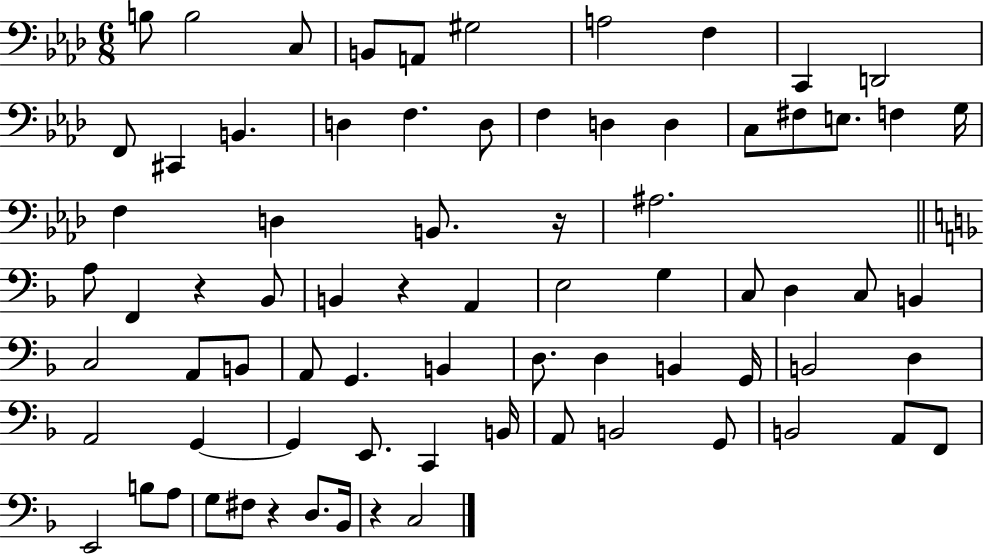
X:1
T:
M:6/8
L:1/8
K:Ab clef=bass
=B, =B,4 C, | =B,, =A,, ^G,4 | =A,4 F,2 | C,,2 =D,,4 |
F,, ^C,,2 =B,,3 | =D,2 F,3 =D, | F,2 =D,2 =D,2 | C, ^F, =E,3/2 =F,2 G,/2 |
F,2 =D,2 =B,,3/2 z/2 | ^A,6 ||
K:F clef=bass
A, F,,2 z2 B,, | =B,,2 z2 A,,2 | E,4 G,2 | C, D,2 C, =B,,2 |
C,4 A,, =B,, | A,, G,,3 =B,,2 | D,3/2 D,2 =B,,2 G,,/2 | =B,,4 D,2 |
A,,4 G,,2- | G,,2 E,,3/2 C,,2 =B,,/2 | A,, =B,,4 G,, | =B,,4 A,, F,, |
E,,4 =B, A, | G, ^F, z2 D,3/2 B,,/2 | z2 C,4 |]